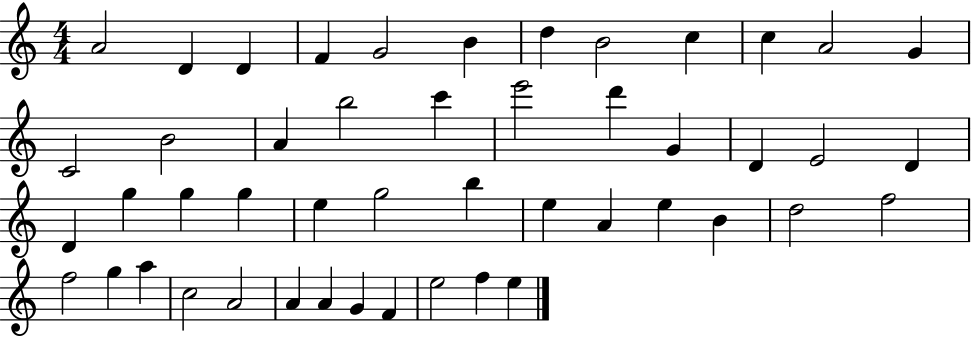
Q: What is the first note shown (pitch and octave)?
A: A4